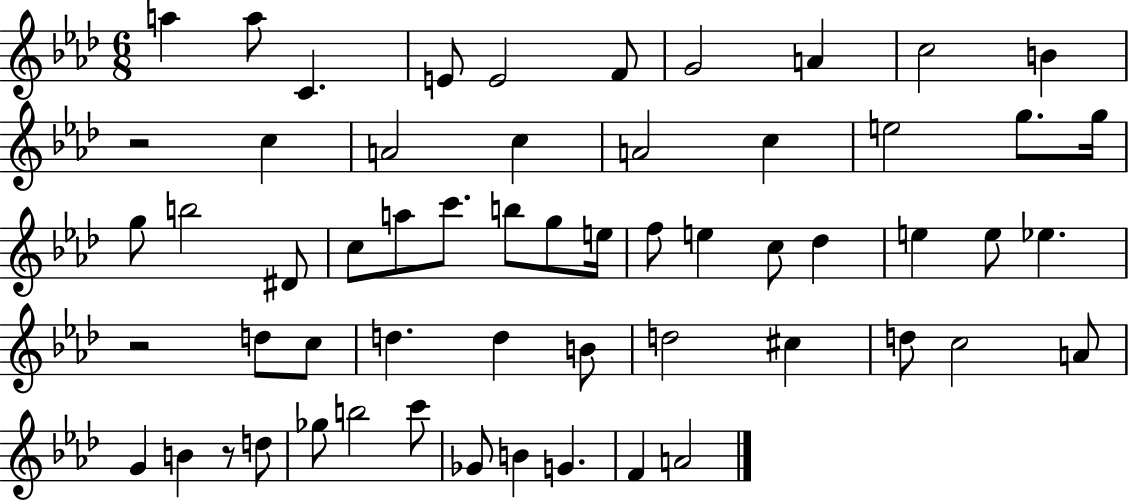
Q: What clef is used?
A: treble